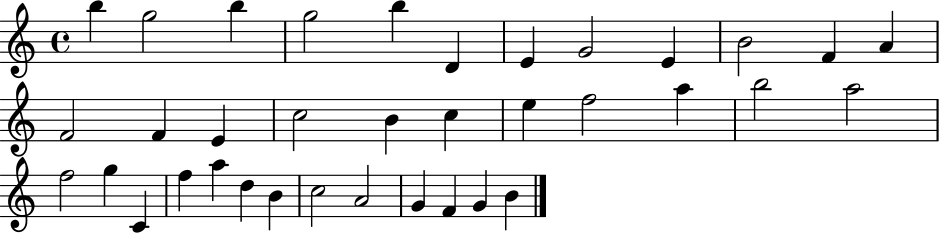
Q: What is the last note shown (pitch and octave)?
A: B4